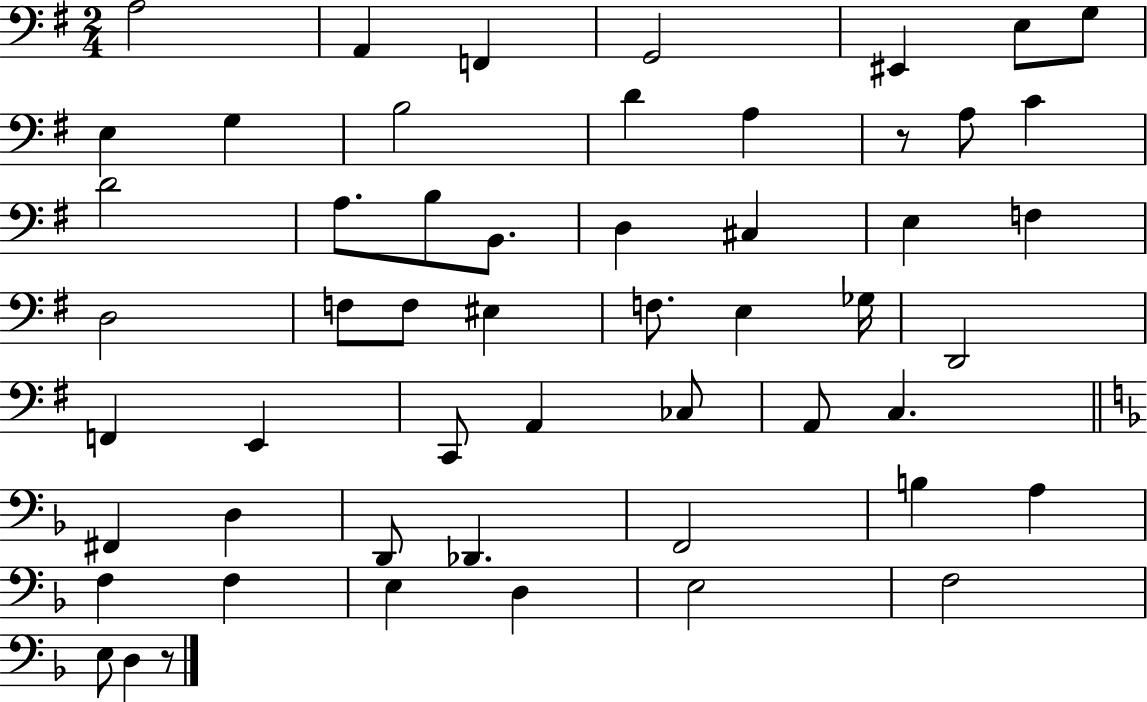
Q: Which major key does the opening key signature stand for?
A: G major